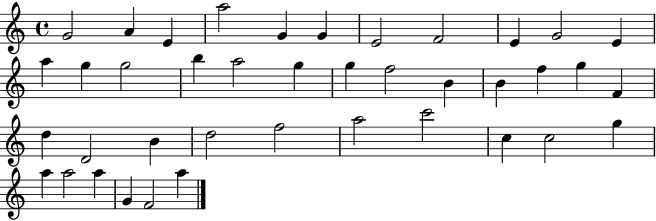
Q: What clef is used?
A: treble